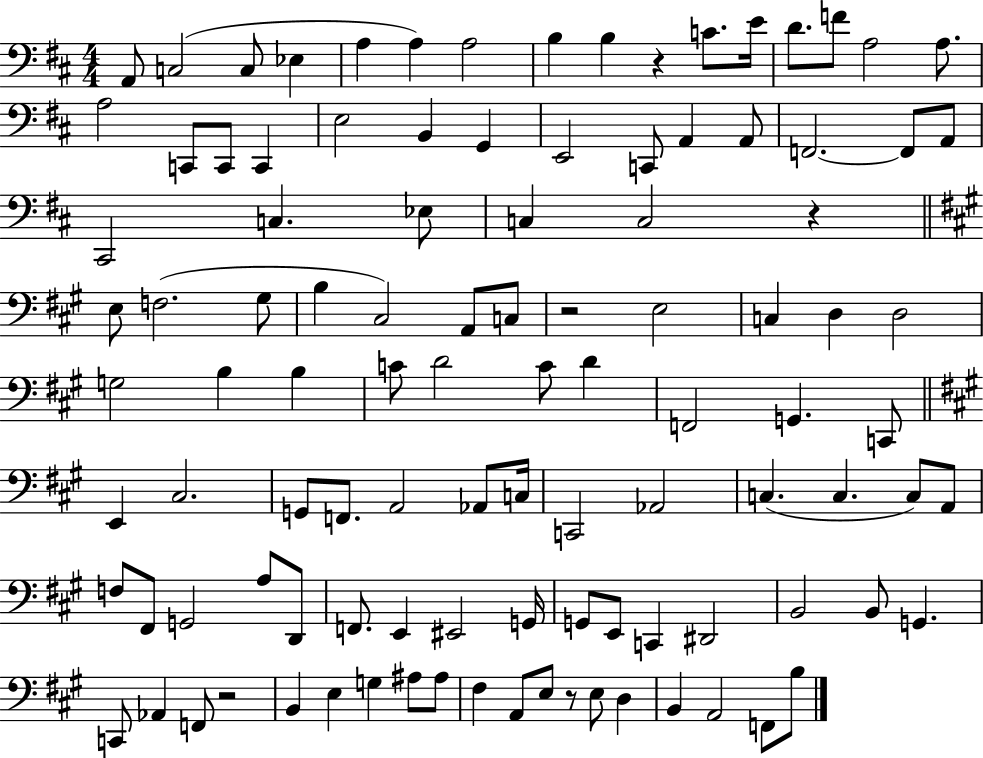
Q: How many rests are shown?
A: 5